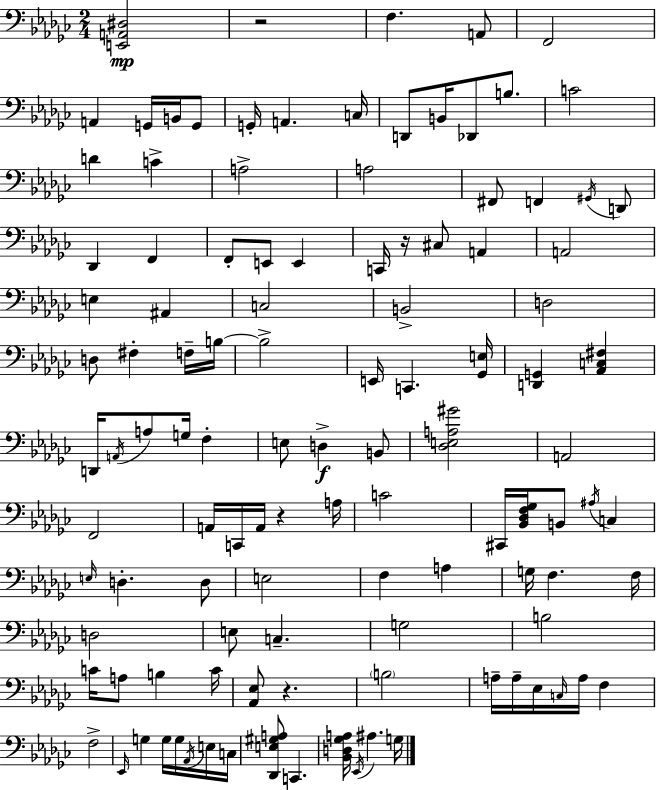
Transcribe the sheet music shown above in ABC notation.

X:1
T:
M:2/4
L:1/8
K:Ebm clef=bass
!mp![=E,,=A,,^D,]4 | z4 | F,3 =A,, | F,,4 |
=A,,2 =G,,/2 =B,,/2 =G,, | .=G,,/2 =A,,3 =C,/2 | =D,, =B,,/2 _D,, =B,3/2 | =C4 |
=D2 !accent!=C2 | !accent!=A,4 | =A,4 | ^F,, =F,,2 {/^G,,/2} =D,, |
D,,2 F,,2 | .F,, =E,, =E,,2 | =C,,/2 z/2 ^C, =A,,2 | =A,,4 |
=E,2 ^A,,2 | =C,4 | !accent!=B,,4 | =D,4 |
=D, .^F,2 !tenuto!=F,/2 =B,/2- | !accent!=B,4 | =E,,/2 =C,,3 [G,,=E,]/2 | [=D,,=G,,]2 [A,,=C,^F,]2 |
=D,,/2 {/=A,,/2} =A, =G,/2 .F,2 | =E, !f!!accent!=D,2 =B,, | [D,=E,=A,^G]4 | =A,,4 |
F,,4 | =A,,/2 =C,,/2 =A,,/2 z2 =A,/2 | =C4 | ^C,,/2 [B,,D,F,G,]/2 =B,, {/^A,/2} =C,2 |
{=E,/2} .=D,3 =D, | =E,4 | F,2 =A,2 | =G,/2 F,3 F,/2 |
=D,4 | =E, !tenuto!=C,3 | =G,4 | =B,4 |
=C/2 =A, =B,2 =C/2 | [A,,E,] z3 | =B,4 | !tenuto!=A,/2 !tenuto!=A,/2 E,/2 {=C,/2} =A,/2 F,2 |
!accent!F,4 | {E,,/2} =G,2 =G,/2 =G,/2 {/A,,/2} =E,/2 =C,/2 | [D,,=E,^G,=A,] =C,,3 | [B,,=D,G,=A,]/2 {/E,,/2} ^A,3 =G,/2 |]